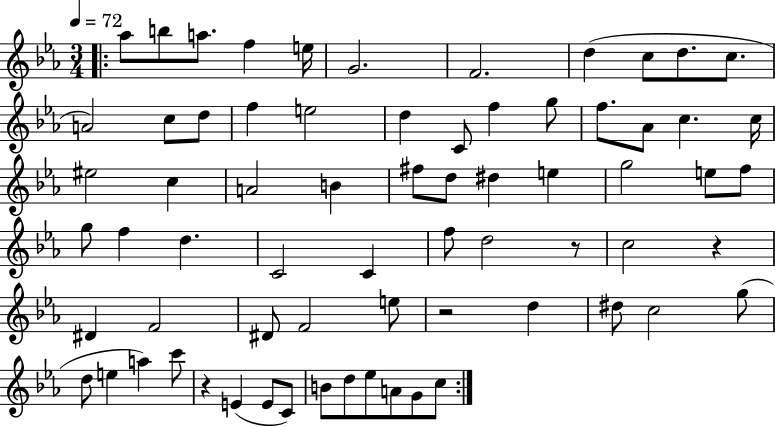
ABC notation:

X:1
T:
M:3/4
L:1/8
Q:1/4=72
K:Eb
|: a =b =a3/2 f2 =e/2 | G6 | F6 | (d2 c d3/2 c3/2 |
=A4) c d | f2 =e4 | d2 C f2 g | f3/2 A c3 c/2 |
^e4 c2 | =A4 =B2 | ^f d ^d2 =e2 | g4 =e f |
g f2 d3 | C4 C2 | f d4 z | c4 z2 |
^D2 F4 | ^D F4 =e | z4 d2 | ^d c4 (g |
d =e2 =a2) c' | z2 (=E2 =E C) | =B d e =A G c :|